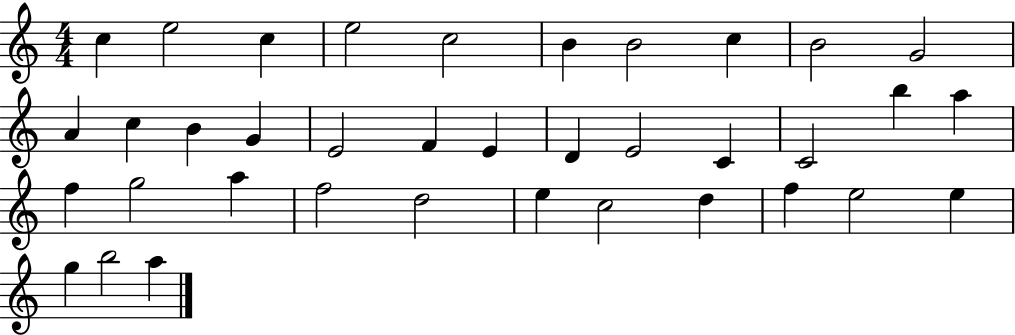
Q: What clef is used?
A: treble